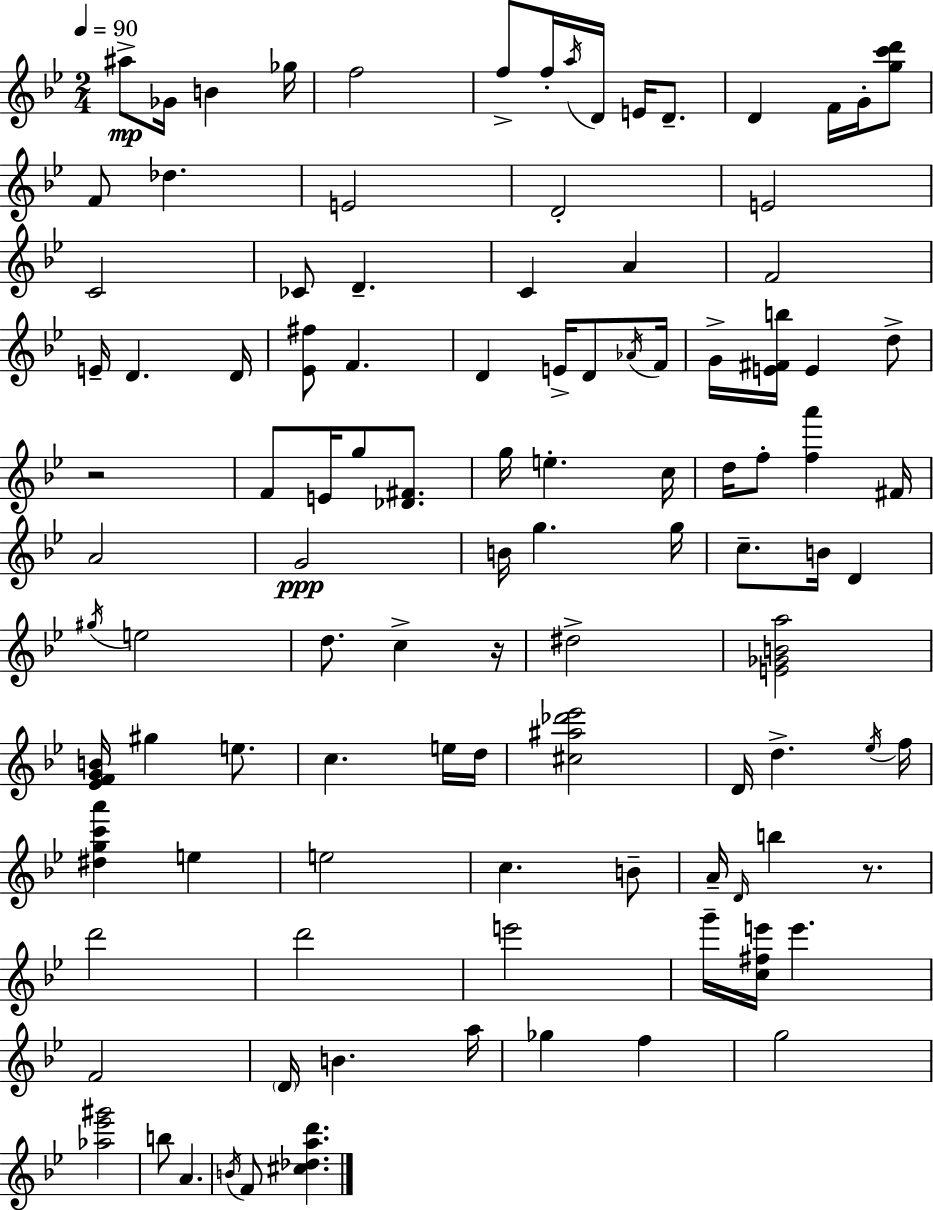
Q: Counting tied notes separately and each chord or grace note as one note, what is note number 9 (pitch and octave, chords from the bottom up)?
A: D4